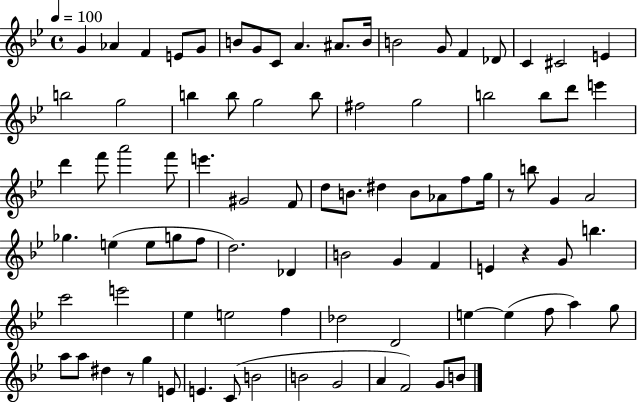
{
  \clef treble
  \time 4/4
  \defaultTimeSignature
  \key bes \major
  \tempo 4 = 100
  g'4 aes'4 f'4 e'8 g'8 | b'8 g'8 c'8 a'4. ais'8. b'16 | b'2 g'8 f'4 des'8 | c'4 cis'2 e'4 | \break b''2 g''2 | b''4 b''8 g''2 b''8 | fis''2 g''2 | b''2 b''8 d'''8 e'''4 | \break d'''4 f'''8 a'''2 f'''8 | e'''4. gis'2 f'8 | d''8 b'8. dis''4 b'8 aes'8 f''8 g''16 | r8 b''8 g'4 a'2 | \break ges''4. e''4( e''8 g''8 f''8 | d''2.) des'4 | b'2 g'4 f'4 | e'4 r4 g'8 b''4. | \break c'''2 e'''2 | ees''4 e''2 f''4 | des''2 d'2 | e''4~ e''4( f''8 a''4) g''8 | \break a''8 a''8 dis''4 r8 g''4 e'8 | e'4. c'8( b'2 | b'2 g'2 | a'4 f'2) g'8 b'8 | \break \bar "|."
}